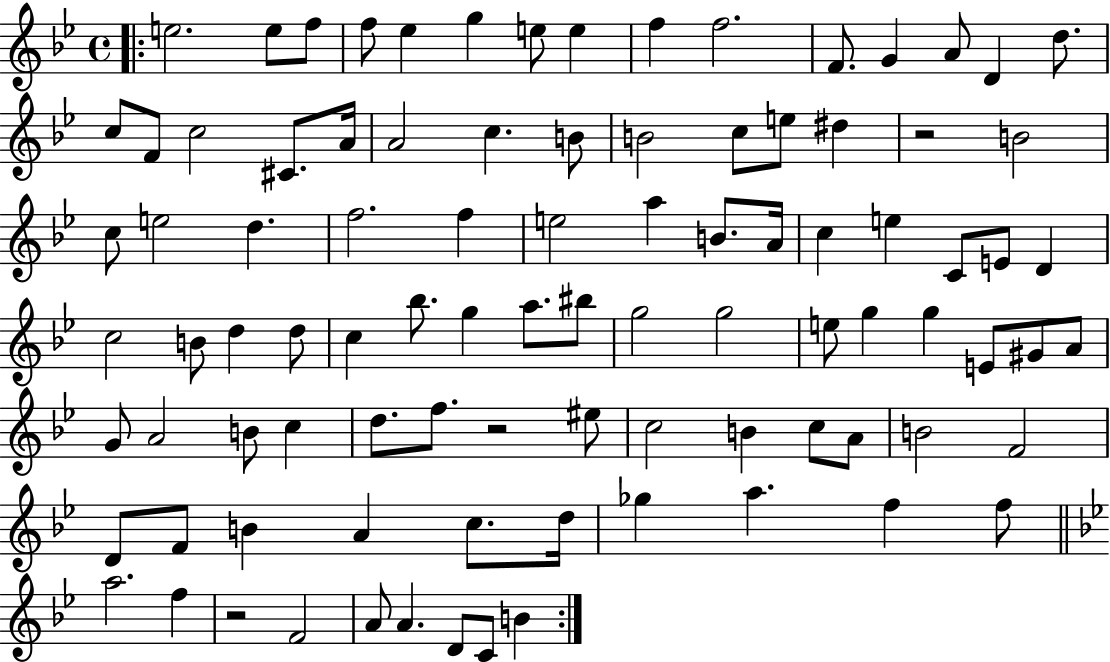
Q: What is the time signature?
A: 4/4